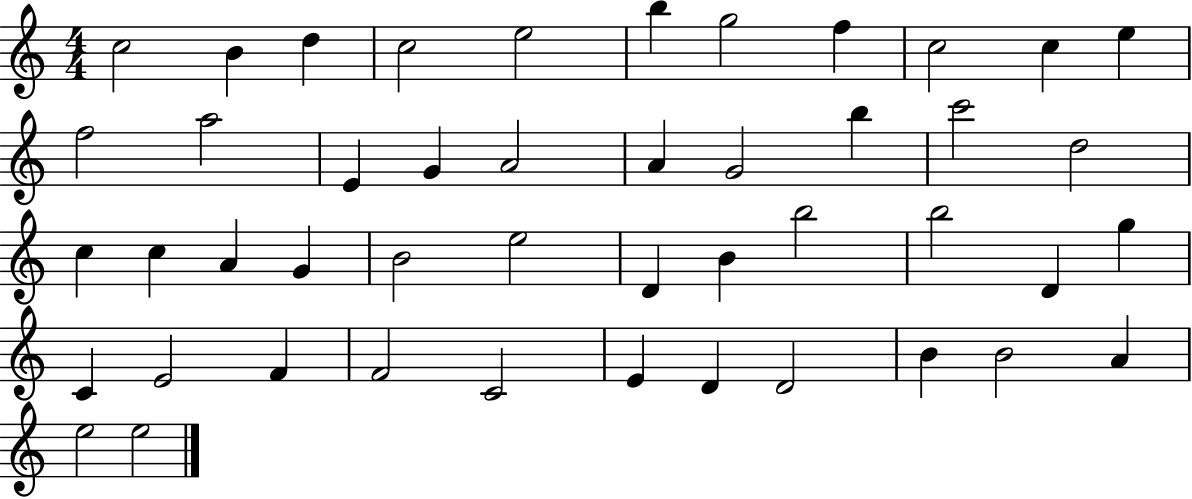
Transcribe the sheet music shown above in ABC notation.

X:1
T:
M:4/4
L:1/8
K:C
c4 B2 d2 | c4 e4 | b2 g4 f2 | c4 c2 e2 |
f4 a4 | E2 G2 A4 | A2 G4 b2 | c'4 d4 |
c2 c2 A2 G2 | B4 e4 | D2 B2 b4 | b4 D2 g2 |
C2 E4 F2 | F4 C4 | E2 D2 D4 | B2 B4 A2 |
e4 e4 |]